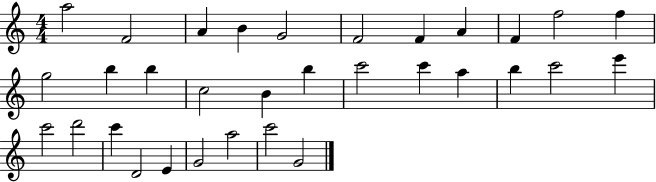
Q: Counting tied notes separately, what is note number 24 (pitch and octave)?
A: C6